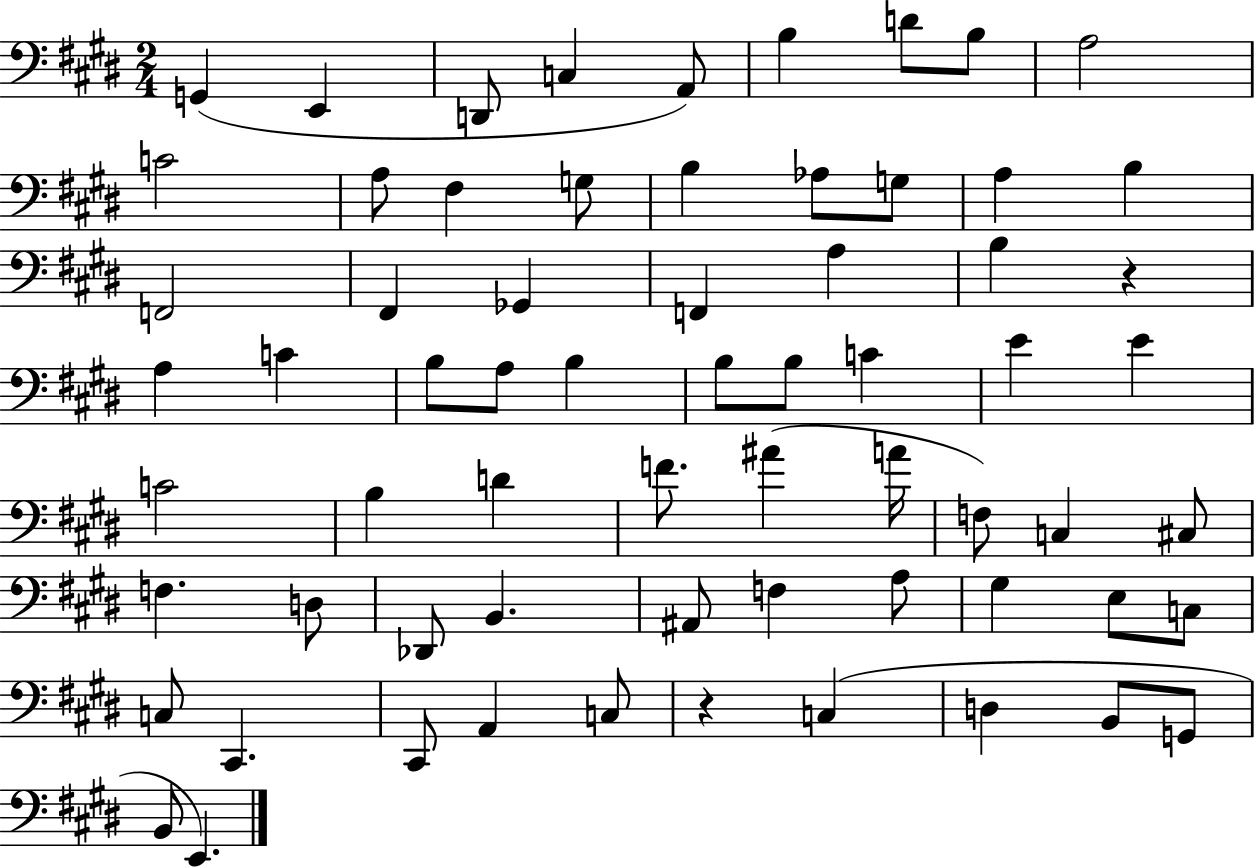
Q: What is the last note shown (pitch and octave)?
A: E2